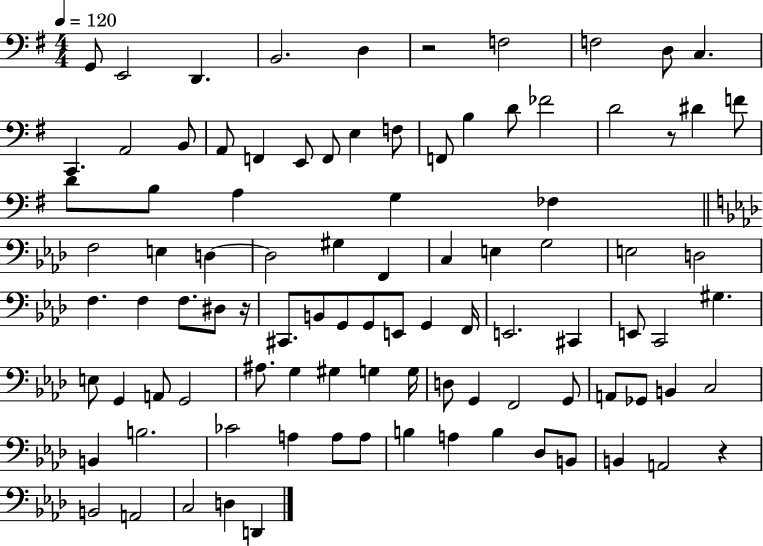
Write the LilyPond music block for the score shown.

{
  \clef bass
  \numericTimeSignature
  \time 4/4
  \key g \major
  \tempo 4 = 120
  g,8 e,2 d,4. | b,2. d4 | r2 f2 | f2 d8 c4. | \break c,4. a,2 b,8 | a,8 f,4 e,8 f,8 e4 f8 | f,8 b4 d'8 fes'2 | d'2 r8 dis'4 f'8 | \break d'8 b8 a4 g4 fes4 | \bar "||" \break \key f \minor f2 e4 d4~ | d2 gis4 f,4 | c4 e4 g2 | e2 d2 | \break f4. f4 f8. dis8 r16 | cis,8. b,8 g,8 g,8 e,8 g,4 f,16 | e,2. cis,4 | e,8 c,2 gis4. | \break e8 g,4 a,8 g,2 | ais8. g4 gis4 g4 g16 | d8 g,4 f,2 g,8 | a,8 ges,8 b,4 c2 | \break b,4 b2. | ces'2 a4 a8 a8 | b4 a4 b4 des8 b,8 | b,4 a,2 r4 | \break b,2 a,2 | c2 d4 d,4 | \bar "|."
}